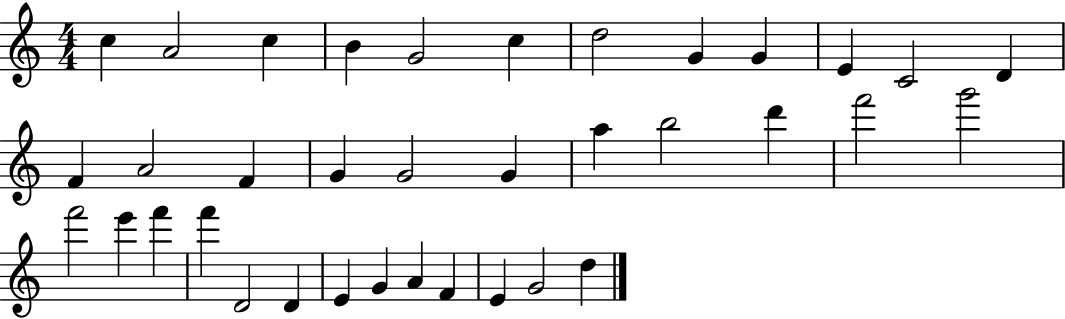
X:1
T:
M:4/4
L:1/8
K:C
c2 A4 c2 | B2 G4 c2 | d4 G2 G2 | E2 C4 D2 |
F2 A4 F2 | G2 G4 G2 | a2 b4 d'2 | f'4 g'4 |
f'4 e'2 f'2 | f'2 D4 D2 | E2 G2 A2 F2 | E2 G4 d2 |]